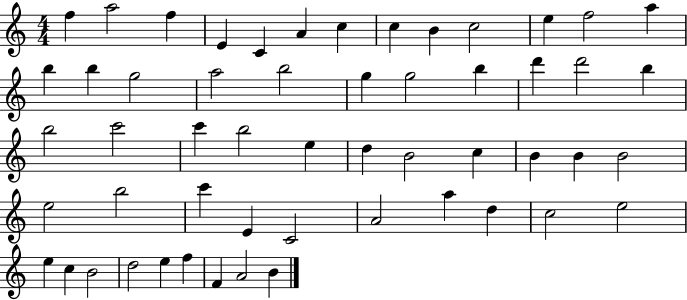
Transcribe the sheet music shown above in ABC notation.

X:1
T:
M:4/4
L:1/8
K:C
f2 a4 f2 | E2 C2 A2 c2 | c2 B2 c4 | e2 f4 a2 |
b2 b2 g4 | a4 b4 | g2 g4 b2 | d'2 d'4 b2 |
b4 c'4 | c'2 b4 e2 | d2 B4 c2 | B2 B2 B4 |
e4 b4 | c'2 E2 C4 | A4 a2 d2 | c4 e4 |
e2 c2 B4 | d4 e2 f2 | F2 A4 B2 |]